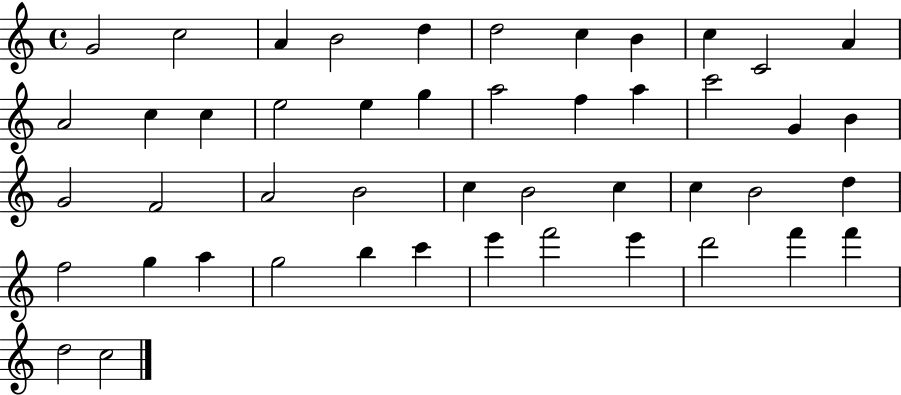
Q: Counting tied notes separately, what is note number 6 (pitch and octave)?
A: D5